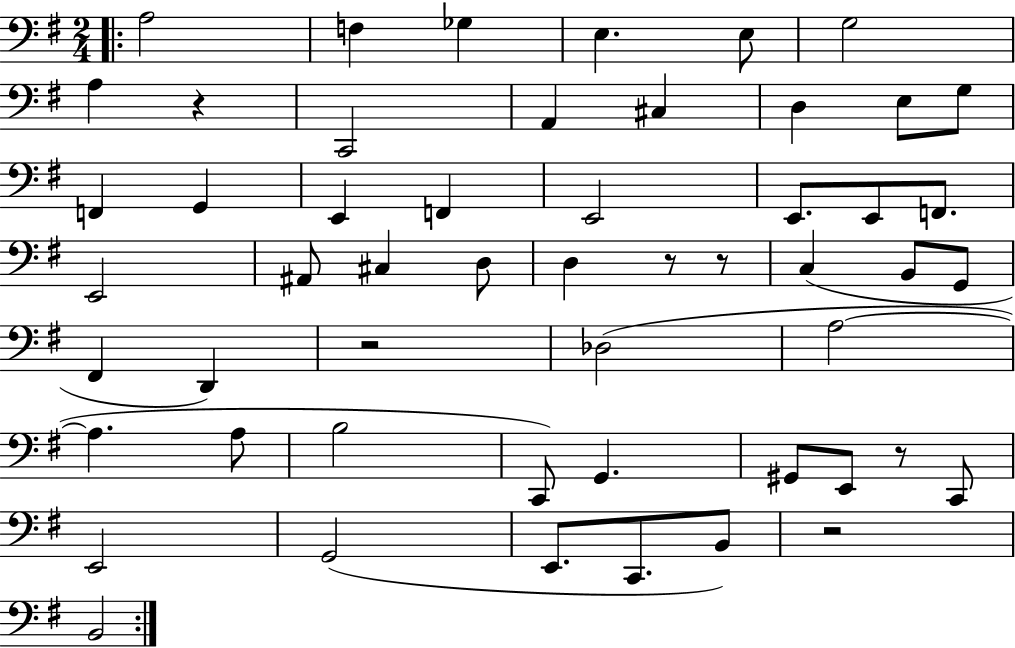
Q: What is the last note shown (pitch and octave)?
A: B2